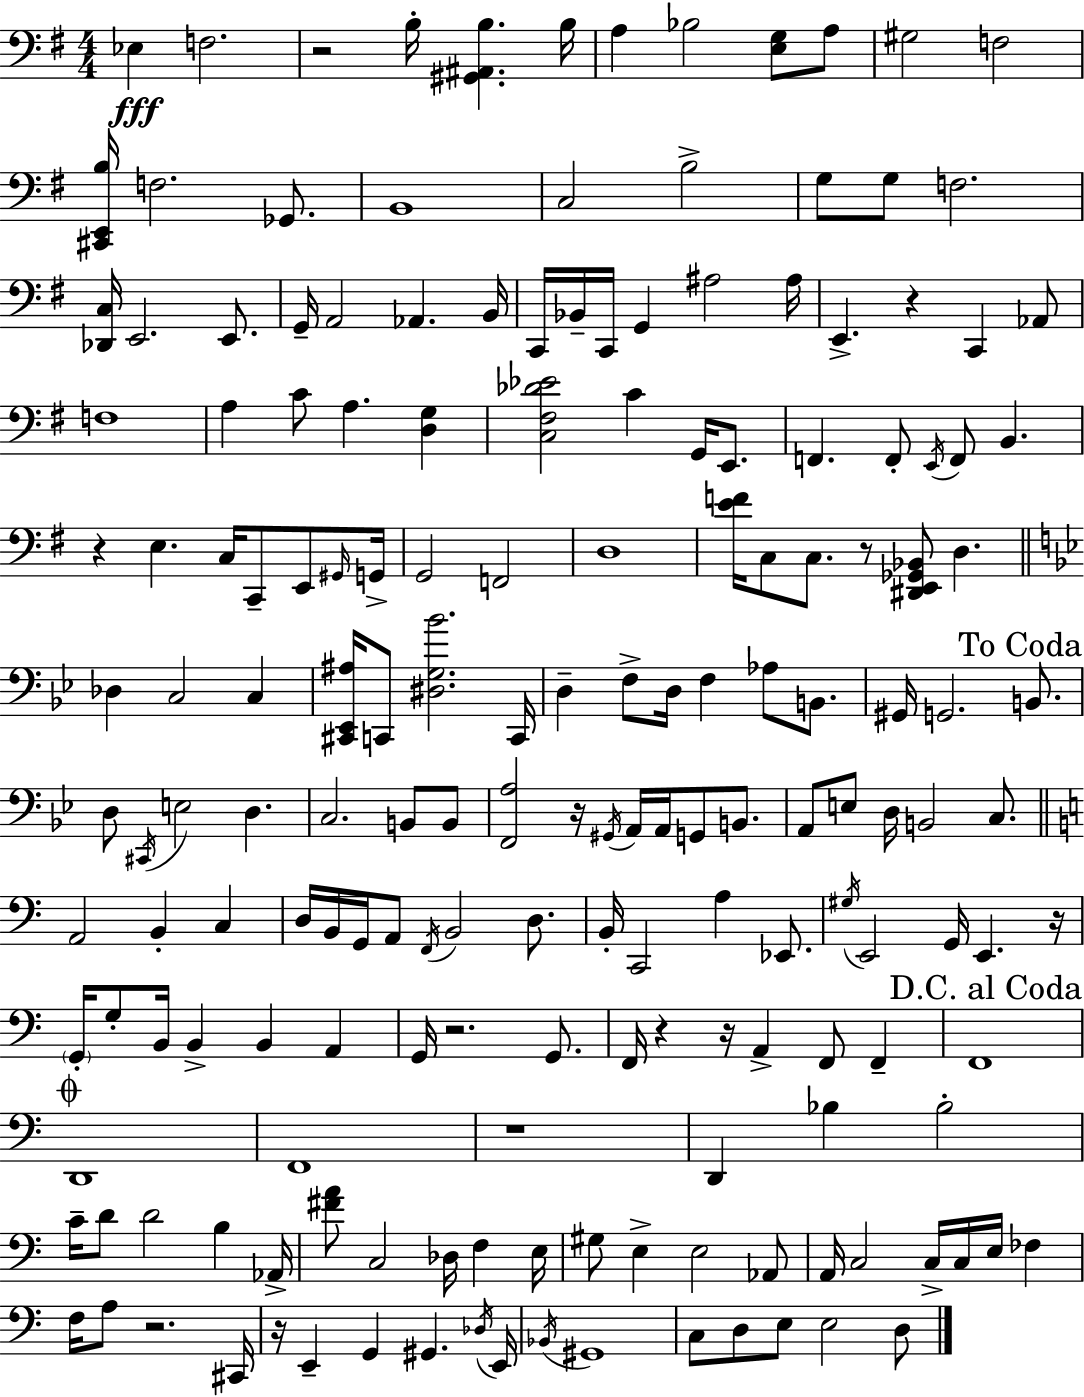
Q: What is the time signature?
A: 4/4